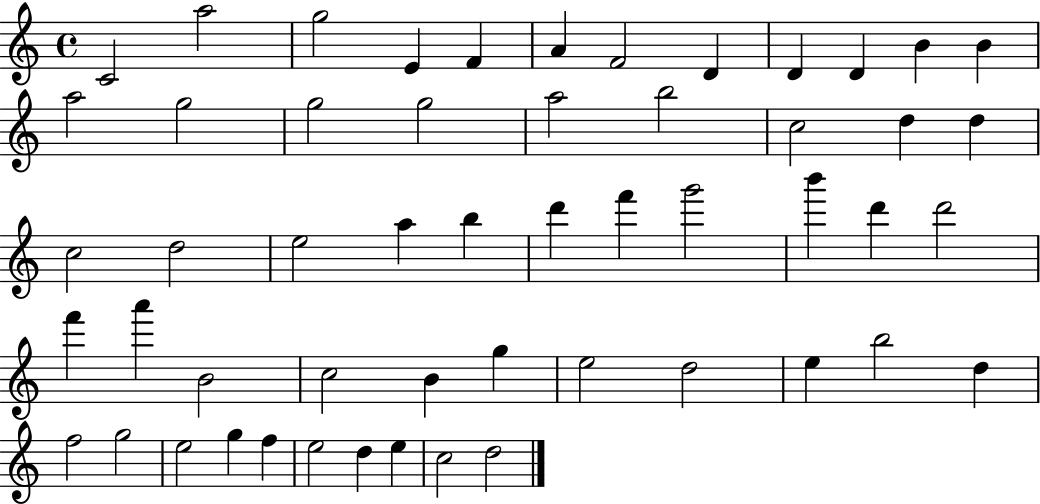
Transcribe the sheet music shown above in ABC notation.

X:1
T:
M:C
L:1/8
K:C
C4 a4 | g4 E2 F2 | A2 F4 D2 | D2 D2 B2 B2 |
a4 g4 | g4 g4 | a4 b4 | c4 d2 d2 |
c4 d4 | e4 a2 b2 | d'2 f'2 g'4 | b'2 d'2 d'4 |
f'2 a'2 B4 | c4 B2 g2 | e4 d4 | e2 b4 d2 |
f4 g4 | e4 g2 f2 | e4 d2 e2 | c4 d4 |]